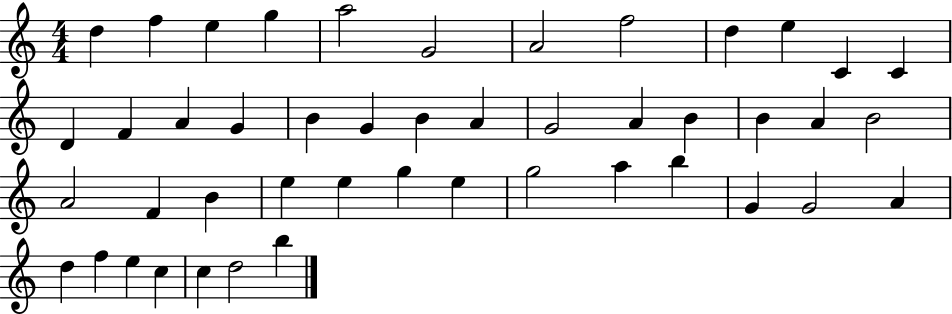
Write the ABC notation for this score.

X:1
T:
M:4/4
L:1/8
K:C
d2 f2 e2 g2 | a4 G4 | A4 f4 | d2 e2 C2 C2 |
D2 F2 A2 G2 | B2 G2 B2 A2 | G4 A2 B2 | B2 A2 B4 |
A4 F2 B2 | e2 e2 g2 e2 | g4 a2 b2 | G2 G4 A2 |
d2 f2 e2 c2 | c2 d4 b2 |]